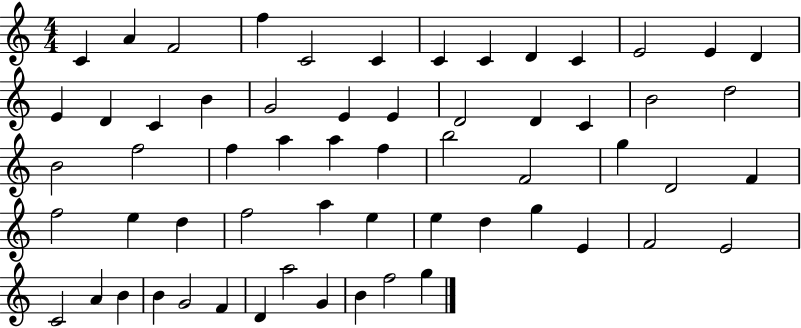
{
  \clef treble
  \numericTimeSignature
  \time 4/4
  \key c \major
  c'4 a'4 f'2 | f''4 c'2 c'4 | c'4 c'4 d'4 c'4 | e'2 e'4 d'4 | \break e'4 d'4 c'4 b'4 | g'2 e'4 e'4 | d'2 d'4 c'4 | b'2 d''2 | \break b'2 f''2 | f''4 a''4 a''4 f''4 | b''2 f'2 | g''4 d'2 f'4 | \break f''2 e''4 d''4 | f''2 a''4 e''4 | e''4 d''4 g''4 e'4 | f'2 e'2 | \break c'2 a'4 b'4 | b'4 g'2 f'4 | d'4 a''2 g'4 | b'4 f''2 g''4 | \break \bar "|."
}